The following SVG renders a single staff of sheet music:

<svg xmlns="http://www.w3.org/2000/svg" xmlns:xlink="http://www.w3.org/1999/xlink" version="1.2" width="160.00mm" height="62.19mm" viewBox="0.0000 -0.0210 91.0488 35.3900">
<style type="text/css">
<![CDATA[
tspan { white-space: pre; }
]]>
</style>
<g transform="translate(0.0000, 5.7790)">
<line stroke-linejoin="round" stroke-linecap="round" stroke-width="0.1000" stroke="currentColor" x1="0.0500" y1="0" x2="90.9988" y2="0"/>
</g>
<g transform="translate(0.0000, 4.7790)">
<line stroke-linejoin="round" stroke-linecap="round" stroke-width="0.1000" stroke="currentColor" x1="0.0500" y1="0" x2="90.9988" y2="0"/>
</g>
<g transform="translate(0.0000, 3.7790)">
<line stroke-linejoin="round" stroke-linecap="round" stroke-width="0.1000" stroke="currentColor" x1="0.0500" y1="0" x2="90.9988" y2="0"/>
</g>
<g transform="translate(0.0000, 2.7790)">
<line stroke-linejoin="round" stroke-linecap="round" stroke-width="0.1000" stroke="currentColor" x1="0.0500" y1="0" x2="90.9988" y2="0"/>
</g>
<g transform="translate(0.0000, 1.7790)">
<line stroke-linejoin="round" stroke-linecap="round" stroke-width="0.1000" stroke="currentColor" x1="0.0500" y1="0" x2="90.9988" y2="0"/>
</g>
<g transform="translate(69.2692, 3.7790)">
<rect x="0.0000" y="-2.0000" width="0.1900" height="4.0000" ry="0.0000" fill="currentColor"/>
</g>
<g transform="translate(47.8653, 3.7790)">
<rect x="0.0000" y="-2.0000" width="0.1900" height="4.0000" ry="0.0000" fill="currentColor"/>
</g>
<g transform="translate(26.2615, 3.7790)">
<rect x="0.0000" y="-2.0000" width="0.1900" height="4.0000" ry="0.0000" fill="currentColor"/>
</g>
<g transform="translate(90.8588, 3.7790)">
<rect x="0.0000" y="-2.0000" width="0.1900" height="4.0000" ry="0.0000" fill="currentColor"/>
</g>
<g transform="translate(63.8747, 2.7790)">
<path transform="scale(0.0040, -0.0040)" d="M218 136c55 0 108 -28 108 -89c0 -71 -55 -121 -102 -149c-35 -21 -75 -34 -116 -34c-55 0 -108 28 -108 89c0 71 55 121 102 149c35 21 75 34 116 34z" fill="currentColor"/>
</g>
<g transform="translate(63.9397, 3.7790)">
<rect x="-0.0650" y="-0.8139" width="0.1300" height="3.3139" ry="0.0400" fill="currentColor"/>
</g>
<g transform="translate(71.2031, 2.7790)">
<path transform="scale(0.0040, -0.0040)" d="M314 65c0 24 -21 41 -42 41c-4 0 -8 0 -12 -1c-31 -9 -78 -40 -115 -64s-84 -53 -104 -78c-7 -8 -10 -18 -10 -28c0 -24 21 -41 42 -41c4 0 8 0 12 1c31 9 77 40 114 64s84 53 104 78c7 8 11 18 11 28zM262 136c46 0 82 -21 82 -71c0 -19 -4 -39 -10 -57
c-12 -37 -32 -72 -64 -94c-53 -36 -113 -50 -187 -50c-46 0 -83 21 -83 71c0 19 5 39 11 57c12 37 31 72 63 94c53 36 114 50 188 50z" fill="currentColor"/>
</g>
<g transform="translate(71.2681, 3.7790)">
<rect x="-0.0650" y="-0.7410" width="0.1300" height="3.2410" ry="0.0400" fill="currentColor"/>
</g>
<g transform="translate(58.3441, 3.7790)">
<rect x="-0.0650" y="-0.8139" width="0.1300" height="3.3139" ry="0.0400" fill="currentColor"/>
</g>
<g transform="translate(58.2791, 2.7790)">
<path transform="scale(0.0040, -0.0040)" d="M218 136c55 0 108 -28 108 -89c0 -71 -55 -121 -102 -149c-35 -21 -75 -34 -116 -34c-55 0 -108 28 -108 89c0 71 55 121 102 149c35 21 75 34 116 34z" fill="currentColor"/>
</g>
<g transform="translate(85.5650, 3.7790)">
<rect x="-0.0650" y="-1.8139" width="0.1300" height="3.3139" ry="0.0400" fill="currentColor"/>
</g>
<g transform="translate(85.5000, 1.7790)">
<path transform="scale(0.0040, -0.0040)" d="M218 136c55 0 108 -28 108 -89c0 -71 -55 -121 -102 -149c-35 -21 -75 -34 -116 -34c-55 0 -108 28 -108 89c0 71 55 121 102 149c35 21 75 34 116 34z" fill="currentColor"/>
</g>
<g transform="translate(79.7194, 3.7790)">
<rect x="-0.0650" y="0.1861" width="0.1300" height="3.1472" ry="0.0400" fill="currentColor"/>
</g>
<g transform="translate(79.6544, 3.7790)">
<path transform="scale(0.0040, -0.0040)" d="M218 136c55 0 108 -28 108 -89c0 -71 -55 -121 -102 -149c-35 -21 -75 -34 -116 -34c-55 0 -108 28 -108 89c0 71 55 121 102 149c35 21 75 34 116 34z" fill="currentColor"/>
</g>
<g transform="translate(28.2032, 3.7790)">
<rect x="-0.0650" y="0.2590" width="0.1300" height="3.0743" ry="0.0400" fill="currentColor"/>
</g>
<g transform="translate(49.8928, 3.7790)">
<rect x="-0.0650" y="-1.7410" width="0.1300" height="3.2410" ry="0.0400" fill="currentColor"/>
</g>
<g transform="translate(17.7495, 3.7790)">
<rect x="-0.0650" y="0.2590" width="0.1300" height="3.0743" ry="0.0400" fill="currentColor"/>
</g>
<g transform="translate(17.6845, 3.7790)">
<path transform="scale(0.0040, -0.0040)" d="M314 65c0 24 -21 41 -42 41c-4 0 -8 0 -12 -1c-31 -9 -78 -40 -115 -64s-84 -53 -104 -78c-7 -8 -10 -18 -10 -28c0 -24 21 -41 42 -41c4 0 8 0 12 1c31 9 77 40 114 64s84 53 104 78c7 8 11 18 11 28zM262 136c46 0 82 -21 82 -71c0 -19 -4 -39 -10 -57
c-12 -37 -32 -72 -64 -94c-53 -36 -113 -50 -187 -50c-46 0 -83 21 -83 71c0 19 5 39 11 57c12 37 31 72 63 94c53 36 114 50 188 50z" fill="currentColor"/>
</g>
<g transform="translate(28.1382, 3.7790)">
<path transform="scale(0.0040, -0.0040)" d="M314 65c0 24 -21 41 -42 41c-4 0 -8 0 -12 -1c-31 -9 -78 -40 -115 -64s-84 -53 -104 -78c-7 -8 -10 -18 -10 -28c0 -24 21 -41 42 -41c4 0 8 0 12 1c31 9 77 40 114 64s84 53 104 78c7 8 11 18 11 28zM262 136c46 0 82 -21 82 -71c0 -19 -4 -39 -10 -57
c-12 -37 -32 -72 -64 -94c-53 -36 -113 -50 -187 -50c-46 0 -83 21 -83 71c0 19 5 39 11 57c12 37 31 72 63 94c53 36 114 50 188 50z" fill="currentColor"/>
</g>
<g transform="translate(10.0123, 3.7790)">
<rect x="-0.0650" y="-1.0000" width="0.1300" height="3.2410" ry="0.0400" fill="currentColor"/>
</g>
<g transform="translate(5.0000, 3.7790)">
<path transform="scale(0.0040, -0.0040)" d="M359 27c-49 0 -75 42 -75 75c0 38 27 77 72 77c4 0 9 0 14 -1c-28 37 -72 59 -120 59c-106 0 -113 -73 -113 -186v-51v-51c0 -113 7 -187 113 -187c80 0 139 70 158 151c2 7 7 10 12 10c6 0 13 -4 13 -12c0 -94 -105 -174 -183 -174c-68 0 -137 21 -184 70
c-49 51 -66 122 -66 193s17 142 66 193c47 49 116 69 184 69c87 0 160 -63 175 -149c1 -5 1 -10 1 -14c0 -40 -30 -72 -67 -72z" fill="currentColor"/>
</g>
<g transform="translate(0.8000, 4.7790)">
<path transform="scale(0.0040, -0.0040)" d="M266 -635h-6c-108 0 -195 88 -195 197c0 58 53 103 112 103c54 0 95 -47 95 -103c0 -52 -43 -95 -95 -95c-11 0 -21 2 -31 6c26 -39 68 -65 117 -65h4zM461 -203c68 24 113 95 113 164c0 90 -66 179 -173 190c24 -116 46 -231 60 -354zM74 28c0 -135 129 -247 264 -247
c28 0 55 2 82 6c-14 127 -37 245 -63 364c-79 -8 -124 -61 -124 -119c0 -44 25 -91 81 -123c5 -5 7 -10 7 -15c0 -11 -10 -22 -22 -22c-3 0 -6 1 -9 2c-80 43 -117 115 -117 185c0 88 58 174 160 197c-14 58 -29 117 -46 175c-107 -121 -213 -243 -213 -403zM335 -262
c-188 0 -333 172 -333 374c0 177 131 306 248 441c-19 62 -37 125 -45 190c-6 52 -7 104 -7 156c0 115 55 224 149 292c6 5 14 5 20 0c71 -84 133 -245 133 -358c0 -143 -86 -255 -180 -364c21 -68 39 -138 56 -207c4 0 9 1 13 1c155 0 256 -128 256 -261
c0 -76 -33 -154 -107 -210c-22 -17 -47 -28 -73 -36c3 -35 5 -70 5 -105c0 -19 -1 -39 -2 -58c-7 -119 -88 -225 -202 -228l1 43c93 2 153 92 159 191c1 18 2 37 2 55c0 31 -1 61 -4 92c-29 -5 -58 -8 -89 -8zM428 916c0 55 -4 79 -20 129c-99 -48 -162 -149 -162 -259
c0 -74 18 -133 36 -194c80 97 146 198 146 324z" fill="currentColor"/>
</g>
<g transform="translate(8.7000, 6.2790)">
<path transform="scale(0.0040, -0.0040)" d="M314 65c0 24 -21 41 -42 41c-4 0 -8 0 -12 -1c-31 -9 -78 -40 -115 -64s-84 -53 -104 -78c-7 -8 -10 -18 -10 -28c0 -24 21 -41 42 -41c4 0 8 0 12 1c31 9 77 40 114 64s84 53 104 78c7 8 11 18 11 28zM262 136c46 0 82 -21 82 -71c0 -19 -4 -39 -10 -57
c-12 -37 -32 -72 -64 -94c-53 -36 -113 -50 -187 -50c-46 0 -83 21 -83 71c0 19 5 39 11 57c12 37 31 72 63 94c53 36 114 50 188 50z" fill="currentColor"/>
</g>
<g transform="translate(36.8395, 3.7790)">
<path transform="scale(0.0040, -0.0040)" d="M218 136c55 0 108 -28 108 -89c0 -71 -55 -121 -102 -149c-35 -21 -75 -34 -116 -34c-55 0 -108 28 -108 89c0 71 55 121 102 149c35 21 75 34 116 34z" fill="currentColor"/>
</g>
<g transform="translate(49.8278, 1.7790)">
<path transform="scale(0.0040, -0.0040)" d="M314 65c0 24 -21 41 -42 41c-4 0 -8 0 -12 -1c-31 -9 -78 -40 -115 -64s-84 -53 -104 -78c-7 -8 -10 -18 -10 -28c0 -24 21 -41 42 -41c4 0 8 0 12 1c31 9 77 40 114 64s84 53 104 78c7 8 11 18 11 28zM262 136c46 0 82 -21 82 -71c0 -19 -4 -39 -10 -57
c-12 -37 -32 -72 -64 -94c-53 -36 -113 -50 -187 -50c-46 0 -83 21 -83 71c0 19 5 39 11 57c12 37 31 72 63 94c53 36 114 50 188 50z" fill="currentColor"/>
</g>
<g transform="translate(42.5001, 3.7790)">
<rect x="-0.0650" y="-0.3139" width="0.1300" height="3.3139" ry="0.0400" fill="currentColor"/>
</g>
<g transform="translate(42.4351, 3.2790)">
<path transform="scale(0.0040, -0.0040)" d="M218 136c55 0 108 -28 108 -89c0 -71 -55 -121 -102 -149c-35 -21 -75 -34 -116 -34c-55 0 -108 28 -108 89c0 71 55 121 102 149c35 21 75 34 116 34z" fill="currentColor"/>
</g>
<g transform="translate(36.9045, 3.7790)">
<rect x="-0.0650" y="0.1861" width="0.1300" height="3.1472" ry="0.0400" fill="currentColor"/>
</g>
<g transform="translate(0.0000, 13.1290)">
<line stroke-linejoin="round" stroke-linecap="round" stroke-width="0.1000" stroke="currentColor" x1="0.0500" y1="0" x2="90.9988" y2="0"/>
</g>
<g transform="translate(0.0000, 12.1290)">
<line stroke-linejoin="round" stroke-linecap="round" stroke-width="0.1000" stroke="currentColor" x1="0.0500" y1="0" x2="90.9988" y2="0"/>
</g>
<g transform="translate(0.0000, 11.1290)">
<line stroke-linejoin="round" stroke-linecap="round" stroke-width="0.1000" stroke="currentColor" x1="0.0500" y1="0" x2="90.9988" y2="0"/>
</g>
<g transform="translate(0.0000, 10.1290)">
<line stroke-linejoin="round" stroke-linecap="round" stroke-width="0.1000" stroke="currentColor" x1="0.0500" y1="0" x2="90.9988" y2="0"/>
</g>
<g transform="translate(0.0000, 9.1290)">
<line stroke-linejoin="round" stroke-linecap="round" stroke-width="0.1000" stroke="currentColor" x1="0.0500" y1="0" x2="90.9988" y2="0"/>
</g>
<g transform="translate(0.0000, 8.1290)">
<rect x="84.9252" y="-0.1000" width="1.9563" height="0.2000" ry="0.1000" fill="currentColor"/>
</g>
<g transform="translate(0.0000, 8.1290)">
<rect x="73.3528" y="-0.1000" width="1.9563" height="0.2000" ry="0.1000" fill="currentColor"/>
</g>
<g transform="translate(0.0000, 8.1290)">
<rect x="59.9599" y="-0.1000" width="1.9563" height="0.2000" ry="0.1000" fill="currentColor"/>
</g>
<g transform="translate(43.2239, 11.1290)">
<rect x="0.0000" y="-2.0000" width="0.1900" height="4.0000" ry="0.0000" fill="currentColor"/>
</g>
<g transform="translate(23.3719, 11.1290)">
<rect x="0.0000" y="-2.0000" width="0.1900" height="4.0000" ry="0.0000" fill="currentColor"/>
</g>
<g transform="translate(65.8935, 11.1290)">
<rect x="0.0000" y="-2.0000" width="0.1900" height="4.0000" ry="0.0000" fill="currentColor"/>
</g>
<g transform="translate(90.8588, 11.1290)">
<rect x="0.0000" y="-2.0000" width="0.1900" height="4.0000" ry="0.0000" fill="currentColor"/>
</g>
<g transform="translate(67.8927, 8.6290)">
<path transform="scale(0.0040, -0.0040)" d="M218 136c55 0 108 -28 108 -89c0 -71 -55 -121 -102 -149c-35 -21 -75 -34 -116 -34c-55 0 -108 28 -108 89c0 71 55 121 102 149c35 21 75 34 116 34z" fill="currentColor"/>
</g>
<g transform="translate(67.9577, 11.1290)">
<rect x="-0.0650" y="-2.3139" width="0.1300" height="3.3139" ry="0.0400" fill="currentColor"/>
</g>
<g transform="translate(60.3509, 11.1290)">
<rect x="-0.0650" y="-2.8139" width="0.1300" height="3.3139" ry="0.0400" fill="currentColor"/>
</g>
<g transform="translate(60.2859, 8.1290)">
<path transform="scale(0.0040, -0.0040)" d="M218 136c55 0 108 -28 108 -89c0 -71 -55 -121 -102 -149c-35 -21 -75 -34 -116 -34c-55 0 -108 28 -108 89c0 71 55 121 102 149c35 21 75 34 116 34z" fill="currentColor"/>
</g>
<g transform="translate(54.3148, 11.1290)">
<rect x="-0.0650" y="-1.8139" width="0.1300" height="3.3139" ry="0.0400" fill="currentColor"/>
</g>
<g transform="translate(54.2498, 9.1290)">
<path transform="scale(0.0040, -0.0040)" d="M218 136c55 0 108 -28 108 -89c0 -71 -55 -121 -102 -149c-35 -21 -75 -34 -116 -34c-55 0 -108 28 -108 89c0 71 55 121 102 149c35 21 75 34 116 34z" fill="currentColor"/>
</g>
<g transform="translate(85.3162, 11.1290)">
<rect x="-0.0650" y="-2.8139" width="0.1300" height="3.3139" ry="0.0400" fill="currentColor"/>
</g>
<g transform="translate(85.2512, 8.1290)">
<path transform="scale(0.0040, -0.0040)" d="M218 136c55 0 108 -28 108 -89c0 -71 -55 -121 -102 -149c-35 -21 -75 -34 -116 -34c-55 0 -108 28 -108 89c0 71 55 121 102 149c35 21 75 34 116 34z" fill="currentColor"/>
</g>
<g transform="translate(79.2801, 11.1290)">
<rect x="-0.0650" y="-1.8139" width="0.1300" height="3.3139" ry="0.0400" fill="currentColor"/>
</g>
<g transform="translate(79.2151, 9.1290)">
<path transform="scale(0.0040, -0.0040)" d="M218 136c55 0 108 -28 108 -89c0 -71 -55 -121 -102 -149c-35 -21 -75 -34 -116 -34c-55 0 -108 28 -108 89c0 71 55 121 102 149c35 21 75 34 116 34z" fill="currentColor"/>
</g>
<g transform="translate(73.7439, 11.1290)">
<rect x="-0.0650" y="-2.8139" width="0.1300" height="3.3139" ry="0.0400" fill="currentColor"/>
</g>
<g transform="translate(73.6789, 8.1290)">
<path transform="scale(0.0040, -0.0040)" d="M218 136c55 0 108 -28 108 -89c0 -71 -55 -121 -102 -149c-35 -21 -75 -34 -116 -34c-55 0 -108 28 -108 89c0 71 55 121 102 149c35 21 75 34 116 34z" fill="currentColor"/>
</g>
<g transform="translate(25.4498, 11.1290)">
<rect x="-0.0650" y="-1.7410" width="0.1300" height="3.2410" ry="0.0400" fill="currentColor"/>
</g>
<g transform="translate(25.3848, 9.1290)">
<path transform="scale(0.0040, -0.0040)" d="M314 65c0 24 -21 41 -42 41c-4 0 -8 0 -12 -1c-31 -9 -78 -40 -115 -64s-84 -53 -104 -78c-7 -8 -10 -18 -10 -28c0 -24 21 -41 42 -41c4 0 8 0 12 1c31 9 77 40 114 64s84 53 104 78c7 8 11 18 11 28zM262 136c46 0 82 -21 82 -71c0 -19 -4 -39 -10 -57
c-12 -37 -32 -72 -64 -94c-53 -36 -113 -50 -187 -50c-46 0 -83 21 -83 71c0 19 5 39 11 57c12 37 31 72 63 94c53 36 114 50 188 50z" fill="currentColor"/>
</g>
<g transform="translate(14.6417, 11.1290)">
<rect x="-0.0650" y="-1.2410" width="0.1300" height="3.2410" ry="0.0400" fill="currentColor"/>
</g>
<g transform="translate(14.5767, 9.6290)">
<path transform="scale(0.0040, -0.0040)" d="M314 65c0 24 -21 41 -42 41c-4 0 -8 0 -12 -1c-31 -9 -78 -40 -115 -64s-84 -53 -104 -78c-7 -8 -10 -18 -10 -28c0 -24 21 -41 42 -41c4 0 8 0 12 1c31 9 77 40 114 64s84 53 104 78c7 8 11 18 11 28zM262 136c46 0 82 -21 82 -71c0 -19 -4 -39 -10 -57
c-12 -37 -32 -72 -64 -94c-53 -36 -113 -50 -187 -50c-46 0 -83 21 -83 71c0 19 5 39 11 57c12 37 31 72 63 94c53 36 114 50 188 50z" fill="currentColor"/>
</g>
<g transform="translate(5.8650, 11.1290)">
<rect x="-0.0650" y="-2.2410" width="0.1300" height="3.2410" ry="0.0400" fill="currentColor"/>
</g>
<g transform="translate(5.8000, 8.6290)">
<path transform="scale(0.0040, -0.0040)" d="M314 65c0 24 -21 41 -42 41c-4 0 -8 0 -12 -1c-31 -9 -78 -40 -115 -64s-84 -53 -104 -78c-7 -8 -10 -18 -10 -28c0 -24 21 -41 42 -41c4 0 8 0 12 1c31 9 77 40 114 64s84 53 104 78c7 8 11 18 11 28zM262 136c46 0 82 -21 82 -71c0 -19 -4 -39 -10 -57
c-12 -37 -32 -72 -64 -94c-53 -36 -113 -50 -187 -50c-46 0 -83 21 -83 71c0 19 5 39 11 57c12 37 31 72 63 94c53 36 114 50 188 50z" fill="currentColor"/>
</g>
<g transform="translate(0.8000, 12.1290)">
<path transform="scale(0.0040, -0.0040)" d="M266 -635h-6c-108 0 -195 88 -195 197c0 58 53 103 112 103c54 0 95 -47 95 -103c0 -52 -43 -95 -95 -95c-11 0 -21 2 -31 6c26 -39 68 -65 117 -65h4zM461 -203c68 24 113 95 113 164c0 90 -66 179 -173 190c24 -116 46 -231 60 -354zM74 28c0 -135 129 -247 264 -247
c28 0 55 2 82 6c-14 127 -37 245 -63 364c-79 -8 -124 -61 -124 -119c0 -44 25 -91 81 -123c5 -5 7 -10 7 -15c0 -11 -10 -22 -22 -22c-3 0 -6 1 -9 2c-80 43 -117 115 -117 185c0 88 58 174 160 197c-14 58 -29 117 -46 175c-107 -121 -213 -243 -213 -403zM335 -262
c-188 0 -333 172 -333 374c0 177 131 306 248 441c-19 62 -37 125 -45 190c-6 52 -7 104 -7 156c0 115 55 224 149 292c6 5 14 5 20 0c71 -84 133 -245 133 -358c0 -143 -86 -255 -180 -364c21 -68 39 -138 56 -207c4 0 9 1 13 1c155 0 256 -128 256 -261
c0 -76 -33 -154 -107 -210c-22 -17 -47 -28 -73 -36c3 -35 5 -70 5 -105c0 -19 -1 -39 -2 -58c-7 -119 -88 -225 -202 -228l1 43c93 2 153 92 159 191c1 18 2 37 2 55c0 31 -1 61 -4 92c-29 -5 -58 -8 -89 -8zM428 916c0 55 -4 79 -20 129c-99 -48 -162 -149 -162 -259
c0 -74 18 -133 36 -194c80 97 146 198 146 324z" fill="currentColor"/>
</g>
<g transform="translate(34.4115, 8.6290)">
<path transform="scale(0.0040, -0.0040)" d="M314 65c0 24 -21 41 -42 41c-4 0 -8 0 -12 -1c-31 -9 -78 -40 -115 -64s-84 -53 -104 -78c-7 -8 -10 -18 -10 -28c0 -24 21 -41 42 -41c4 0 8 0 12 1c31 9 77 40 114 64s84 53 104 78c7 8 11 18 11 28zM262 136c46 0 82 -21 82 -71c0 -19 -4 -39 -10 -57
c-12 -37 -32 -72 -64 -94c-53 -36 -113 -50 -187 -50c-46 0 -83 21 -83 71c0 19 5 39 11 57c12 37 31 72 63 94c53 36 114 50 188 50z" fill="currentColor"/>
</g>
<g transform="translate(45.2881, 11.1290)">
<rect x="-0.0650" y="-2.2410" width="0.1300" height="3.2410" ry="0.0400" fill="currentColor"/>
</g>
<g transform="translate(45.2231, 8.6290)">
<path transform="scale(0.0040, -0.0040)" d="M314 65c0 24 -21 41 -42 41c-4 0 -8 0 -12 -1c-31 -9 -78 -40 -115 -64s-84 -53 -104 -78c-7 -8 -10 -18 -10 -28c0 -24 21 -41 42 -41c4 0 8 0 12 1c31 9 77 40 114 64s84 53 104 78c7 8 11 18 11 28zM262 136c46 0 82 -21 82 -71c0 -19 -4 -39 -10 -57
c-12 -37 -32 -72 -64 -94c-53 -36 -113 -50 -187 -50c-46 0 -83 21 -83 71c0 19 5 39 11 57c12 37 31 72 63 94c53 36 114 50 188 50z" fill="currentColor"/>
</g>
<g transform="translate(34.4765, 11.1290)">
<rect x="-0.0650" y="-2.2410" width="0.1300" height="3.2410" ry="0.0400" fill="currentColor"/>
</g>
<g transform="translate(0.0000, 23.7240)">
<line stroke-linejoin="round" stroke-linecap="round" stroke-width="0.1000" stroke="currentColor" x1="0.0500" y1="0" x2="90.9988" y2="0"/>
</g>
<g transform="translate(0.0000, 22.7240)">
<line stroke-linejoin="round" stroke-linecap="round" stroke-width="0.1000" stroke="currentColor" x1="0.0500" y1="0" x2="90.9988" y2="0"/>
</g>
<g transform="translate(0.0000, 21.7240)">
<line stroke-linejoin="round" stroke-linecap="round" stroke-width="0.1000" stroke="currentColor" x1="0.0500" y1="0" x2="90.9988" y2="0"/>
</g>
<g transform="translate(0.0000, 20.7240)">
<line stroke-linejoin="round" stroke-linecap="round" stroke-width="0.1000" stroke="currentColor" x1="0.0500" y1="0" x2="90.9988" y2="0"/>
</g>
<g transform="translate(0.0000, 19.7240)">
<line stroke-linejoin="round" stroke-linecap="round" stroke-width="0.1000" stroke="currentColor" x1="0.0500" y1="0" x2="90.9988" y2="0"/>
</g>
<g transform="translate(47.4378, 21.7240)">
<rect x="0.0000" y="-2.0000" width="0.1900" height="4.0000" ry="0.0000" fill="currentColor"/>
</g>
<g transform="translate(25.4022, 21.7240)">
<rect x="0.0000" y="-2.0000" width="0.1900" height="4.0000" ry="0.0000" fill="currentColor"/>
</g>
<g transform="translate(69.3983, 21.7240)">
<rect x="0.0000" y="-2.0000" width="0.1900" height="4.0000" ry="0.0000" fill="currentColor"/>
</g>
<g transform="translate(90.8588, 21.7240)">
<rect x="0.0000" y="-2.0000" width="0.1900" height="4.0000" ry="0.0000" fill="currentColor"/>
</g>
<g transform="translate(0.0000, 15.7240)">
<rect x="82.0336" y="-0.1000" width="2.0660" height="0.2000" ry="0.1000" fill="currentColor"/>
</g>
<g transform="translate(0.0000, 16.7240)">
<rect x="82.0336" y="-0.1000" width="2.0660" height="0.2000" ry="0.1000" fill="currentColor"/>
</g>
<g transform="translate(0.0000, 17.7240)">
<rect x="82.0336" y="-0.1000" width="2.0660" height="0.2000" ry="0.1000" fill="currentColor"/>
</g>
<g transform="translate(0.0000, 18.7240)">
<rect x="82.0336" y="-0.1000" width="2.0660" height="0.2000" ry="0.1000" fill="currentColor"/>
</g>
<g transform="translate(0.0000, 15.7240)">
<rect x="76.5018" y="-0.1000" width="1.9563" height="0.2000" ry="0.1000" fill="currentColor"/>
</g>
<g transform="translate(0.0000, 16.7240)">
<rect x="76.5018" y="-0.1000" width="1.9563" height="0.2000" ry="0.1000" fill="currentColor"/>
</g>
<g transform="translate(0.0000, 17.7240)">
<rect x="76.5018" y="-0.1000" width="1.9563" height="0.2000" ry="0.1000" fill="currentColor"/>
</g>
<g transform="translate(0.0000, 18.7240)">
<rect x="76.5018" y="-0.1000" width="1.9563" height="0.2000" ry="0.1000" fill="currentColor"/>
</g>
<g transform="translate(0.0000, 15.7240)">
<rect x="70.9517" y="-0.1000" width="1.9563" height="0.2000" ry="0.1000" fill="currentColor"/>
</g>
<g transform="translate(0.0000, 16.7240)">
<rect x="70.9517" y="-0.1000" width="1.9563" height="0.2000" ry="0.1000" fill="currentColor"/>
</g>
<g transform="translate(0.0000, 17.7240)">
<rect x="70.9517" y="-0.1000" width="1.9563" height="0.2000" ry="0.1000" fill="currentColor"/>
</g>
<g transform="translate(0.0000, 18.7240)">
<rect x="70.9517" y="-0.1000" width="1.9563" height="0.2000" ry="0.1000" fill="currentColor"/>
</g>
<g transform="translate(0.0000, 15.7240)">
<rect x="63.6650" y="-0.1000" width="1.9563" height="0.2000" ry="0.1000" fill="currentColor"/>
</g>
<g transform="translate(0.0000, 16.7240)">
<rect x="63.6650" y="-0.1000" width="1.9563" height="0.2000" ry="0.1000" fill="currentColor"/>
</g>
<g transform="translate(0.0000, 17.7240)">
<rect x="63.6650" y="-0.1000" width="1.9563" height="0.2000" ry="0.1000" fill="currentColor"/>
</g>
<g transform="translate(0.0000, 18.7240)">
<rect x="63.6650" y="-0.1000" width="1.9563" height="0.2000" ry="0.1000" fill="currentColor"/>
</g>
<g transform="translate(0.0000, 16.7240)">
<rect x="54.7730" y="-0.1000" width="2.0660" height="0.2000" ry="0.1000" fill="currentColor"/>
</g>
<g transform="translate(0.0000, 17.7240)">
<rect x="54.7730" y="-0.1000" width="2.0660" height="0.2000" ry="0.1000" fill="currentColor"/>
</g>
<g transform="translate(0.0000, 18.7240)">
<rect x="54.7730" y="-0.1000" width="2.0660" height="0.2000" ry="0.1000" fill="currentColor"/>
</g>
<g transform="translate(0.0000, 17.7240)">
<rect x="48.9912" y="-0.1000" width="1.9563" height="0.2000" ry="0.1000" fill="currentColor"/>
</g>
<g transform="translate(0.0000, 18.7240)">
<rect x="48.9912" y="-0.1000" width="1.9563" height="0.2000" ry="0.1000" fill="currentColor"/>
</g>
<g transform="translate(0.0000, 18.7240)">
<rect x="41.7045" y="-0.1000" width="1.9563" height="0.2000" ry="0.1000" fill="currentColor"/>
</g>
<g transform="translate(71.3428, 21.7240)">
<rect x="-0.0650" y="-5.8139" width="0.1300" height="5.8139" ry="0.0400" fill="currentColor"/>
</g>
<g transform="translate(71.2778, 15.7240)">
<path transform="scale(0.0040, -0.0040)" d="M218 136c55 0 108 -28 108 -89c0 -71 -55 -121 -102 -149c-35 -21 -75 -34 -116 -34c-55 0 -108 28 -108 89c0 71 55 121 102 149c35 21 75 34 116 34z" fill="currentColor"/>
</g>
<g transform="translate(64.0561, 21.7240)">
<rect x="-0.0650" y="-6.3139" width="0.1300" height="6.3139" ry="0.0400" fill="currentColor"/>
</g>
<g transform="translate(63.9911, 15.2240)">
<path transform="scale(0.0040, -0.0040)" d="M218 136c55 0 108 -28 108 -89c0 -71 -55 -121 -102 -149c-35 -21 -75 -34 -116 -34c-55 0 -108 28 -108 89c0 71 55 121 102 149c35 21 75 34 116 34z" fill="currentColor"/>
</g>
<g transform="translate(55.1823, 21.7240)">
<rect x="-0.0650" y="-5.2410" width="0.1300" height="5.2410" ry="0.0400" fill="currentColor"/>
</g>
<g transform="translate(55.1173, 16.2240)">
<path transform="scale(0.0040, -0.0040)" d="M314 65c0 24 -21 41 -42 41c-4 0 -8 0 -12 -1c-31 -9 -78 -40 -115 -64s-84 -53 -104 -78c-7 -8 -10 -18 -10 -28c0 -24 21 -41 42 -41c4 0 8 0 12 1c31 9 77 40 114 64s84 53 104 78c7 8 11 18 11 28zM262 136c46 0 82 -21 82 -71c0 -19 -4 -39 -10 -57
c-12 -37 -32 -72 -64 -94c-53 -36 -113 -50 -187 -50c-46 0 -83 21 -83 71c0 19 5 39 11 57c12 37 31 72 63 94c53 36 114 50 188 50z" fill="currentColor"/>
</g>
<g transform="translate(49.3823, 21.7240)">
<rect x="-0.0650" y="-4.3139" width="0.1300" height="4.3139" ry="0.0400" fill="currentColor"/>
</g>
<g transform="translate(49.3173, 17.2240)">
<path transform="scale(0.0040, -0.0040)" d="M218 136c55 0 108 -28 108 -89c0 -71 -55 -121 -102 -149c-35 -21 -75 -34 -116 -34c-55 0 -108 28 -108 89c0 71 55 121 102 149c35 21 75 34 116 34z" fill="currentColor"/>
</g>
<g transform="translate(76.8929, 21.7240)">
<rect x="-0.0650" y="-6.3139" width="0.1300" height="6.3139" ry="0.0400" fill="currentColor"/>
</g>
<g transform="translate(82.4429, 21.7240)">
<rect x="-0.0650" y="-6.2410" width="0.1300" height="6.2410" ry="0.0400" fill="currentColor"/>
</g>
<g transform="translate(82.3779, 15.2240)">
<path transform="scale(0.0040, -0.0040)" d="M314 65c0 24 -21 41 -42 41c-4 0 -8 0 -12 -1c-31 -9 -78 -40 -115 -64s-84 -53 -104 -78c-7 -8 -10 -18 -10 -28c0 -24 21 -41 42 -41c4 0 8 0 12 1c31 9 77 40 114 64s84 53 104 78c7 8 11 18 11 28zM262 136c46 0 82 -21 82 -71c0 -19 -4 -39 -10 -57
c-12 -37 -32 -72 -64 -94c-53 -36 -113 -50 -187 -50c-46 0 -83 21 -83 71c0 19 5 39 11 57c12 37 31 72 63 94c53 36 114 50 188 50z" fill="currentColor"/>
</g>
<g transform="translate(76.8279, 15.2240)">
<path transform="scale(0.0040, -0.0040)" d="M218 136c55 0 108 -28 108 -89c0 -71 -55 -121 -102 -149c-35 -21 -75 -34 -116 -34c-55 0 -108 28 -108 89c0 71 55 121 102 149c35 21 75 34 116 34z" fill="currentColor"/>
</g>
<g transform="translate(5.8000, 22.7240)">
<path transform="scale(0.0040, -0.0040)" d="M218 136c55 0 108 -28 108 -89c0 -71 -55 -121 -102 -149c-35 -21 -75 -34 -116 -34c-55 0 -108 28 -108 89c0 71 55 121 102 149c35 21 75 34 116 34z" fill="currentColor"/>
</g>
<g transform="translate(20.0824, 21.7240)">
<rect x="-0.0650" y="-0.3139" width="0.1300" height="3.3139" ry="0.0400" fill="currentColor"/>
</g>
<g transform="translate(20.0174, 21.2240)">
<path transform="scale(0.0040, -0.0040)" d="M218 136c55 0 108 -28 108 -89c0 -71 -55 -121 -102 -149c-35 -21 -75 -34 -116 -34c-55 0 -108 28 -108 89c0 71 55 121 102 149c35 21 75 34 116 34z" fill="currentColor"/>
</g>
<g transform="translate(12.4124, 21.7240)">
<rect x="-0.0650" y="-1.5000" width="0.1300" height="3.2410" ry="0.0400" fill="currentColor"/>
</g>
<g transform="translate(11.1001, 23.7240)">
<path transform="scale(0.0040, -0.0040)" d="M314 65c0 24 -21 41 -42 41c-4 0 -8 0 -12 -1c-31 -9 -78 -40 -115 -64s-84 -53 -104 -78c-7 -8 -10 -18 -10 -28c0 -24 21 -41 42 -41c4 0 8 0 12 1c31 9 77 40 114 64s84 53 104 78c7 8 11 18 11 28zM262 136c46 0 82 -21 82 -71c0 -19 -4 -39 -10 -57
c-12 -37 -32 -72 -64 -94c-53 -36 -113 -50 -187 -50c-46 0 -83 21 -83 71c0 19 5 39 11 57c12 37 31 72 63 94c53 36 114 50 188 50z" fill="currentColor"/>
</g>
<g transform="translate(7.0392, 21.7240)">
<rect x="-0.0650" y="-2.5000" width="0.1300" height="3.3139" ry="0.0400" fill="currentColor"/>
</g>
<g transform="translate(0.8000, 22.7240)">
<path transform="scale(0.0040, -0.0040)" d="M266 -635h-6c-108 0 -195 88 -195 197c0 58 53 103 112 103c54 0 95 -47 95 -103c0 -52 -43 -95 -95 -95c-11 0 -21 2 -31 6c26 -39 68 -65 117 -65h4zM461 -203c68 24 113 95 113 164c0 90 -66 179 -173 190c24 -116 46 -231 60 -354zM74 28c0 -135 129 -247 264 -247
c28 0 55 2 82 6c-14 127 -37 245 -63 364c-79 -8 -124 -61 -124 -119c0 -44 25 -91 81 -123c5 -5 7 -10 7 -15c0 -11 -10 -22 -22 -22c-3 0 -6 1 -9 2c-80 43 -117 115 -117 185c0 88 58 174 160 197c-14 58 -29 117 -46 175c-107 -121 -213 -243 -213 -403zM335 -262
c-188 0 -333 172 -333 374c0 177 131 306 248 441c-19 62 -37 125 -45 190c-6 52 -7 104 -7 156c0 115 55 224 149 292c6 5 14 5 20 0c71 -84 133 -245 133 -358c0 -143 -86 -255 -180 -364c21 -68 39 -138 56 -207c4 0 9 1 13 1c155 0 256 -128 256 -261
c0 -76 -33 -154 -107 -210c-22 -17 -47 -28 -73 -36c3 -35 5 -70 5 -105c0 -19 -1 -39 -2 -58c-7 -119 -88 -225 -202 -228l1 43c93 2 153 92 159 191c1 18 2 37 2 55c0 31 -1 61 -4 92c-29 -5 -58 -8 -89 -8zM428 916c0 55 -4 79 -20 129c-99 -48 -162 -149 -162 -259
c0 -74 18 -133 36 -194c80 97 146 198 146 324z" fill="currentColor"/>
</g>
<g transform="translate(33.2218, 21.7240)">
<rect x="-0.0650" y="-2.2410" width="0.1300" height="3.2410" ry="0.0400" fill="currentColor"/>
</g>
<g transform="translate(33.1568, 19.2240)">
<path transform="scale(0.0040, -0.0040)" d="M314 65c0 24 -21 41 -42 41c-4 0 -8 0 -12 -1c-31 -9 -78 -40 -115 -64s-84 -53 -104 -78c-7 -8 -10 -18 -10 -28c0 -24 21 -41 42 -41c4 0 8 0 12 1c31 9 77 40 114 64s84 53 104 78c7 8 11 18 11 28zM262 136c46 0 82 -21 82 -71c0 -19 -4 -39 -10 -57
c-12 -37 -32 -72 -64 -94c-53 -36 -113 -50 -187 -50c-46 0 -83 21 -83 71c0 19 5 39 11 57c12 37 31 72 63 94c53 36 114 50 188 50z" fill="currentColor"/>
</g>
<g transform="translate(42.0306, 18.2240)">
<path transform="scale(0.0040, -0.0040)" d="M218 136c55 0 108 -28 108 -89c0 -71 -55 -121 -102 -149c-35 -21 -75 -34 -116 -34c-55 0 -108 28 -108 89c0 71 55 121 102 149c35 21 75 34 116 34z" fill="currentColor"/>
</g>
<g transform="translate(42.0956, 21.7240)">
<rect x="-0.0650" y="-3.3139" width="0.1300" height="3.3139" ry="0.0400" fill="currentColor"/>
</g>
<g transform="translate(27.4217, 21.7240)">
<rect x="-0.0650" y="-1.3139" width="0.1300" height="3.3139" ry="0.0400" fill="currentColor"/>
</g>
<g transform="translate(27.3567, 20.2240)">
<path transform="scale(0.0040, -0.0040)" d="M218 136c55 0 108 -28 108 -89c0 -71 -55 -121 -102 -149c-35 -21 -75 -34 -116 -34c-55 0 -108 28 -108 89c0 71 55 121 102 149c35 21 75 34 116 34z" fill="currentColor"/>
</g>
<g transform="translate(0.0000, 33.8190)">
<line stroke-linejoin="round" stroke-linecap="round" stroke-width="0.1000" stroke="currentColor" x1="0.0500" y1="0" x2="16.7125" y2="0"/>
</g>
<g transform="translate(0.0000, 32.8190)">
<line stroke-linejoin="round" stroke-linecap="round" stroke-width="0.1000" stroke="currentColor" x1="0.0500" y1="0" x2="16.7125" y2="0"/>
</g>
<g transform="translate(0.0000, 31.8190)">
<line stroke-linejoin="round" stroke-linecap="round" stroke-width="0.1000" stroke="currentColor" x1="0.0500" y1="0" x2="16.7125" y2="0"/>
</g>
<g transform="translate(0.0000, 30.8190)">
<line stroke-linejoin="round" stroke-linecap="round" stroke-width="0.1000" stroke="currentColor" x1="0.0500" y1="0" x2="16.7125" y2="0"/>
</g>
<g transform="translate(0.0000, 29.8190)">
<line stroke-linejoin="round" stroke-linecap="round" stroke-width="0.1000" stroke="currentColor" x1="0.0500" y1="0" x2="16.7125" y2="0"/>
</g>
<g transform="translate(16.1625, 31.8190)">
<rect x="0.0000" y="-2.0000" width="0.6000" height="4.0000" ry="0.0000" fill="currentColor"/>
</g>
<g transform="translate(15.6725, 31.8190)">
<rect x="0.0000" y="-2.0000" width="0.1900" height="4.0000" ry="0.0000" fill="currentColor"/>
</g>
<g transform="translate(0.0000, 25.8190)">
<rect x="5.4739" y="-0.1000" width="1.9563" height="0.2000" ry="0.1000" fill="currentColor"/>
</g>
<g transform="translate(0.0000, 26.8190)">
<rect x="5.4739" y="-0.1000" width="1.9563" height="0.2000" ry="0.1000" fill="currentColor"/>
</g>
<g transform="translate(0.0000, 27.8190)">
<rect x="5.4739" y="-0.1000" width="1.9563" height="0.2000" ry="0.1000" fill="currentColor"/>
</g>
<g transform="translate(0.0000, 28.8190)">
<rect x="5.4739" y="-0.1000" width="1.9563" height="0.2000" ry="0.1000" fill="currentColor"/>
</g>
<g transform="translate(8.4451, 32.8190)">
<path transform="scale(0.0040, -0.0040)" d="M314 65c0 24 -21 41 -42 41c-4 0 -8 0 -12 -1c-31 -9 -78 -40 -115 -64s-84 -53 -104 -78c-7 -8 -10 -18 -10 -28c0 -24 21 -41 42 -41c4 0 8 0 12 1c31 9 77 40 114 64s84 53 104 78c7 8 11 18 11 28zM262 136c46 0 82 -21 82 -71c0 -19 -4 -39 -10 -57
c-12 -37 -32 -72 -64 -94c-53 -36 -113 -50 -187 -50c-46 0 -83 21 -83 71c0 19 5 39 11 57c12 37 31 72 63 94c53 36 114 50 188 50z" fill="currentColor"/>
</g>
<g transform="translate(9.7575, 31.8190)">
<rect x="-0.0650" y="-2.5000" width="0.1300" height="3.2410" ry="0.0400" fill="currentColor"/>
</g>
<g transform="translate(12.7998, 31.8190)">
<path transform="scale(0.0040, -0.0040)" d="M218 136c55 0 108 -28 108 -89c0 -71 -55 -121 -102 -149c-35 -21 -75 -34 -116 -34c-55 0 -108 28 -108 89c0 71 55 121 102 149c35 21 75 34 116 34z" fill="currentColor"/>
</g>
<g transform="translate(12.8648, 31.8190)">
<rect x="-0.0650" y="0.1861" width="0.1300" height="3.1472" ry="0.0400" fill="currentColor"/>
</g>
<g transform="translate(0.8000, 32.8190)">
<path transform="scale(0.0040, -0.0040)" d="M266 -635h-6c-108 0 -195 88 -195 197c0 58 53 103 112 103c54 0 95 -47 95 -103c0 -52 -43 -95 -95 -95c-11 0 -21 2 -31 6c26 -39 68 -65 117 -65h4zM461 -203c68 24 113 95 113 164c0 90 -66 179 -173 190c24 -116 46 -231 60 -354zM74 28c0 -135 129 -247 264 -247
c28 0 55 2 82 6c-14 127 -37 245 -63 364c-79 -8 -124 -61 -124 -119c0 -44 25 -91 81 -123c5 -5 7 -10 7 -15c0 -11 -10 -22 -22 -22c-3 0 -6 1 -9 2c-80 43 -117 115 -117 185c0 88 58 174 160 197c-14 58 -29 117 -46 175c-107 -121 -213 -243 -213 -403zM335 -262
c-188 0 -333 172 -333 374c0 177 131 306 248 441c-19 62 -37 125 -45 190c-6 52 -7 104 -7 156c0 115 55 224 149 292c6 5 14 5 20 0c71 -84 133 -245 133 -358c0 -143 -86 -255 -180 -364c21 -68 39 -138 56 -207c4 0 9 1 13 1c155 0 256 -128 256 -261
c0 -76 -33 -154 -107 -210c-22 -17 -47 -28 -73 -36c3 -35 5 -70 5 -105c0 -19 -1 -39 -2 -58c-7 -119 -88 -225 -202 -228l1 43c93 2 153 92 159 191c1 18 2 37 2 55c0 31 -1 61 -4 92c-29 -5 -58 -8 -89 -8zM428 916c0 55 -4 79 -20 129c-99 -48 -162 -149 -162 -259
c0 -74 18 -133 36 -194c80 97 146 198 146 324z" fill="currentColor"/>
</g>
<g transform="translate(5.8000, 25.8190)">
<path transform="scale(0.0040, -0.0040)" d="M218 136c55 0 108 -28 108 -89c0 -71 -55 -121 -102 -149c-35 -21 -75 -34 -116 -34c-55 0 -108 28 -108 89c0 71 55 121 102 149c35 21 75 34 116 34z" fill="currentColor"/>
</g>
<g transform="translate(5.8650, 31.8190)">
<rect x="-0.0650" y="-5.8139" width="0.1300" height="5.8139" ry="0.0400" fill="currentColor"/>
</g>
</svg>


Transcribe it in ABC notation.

X:1
T:
M:C
L:1/8
K:C
D4 B4 | B4 B2 c2 | f4 d2 d2 | d4 B2 f2 |
g4 e4 | f4 g4 | g4 f2 a2 | g2 a2 f2 a2 |
G2 E4 c2 | e2 g4 b2 | d'2 f'4 a'2 | g'2 a'2 a'4 |
g'2 G4 B2 |]